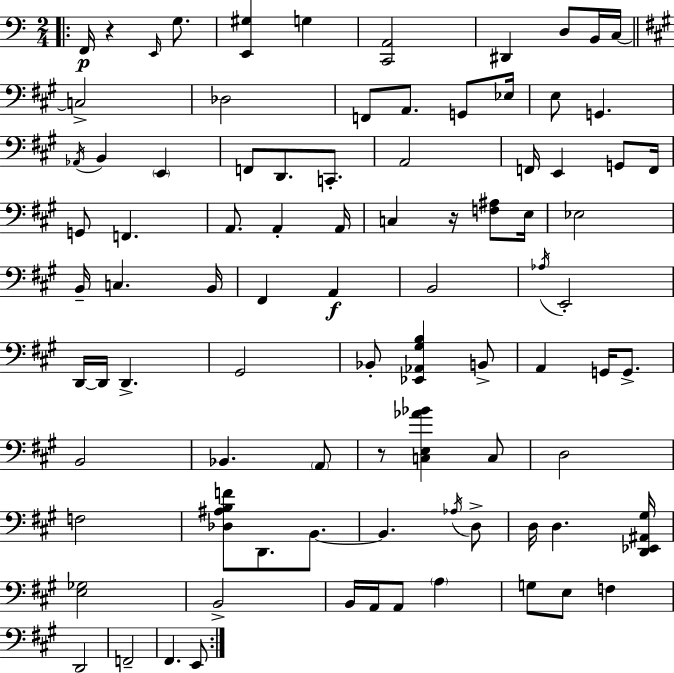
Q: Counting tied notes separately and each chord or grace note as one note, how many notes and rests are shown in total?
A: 88